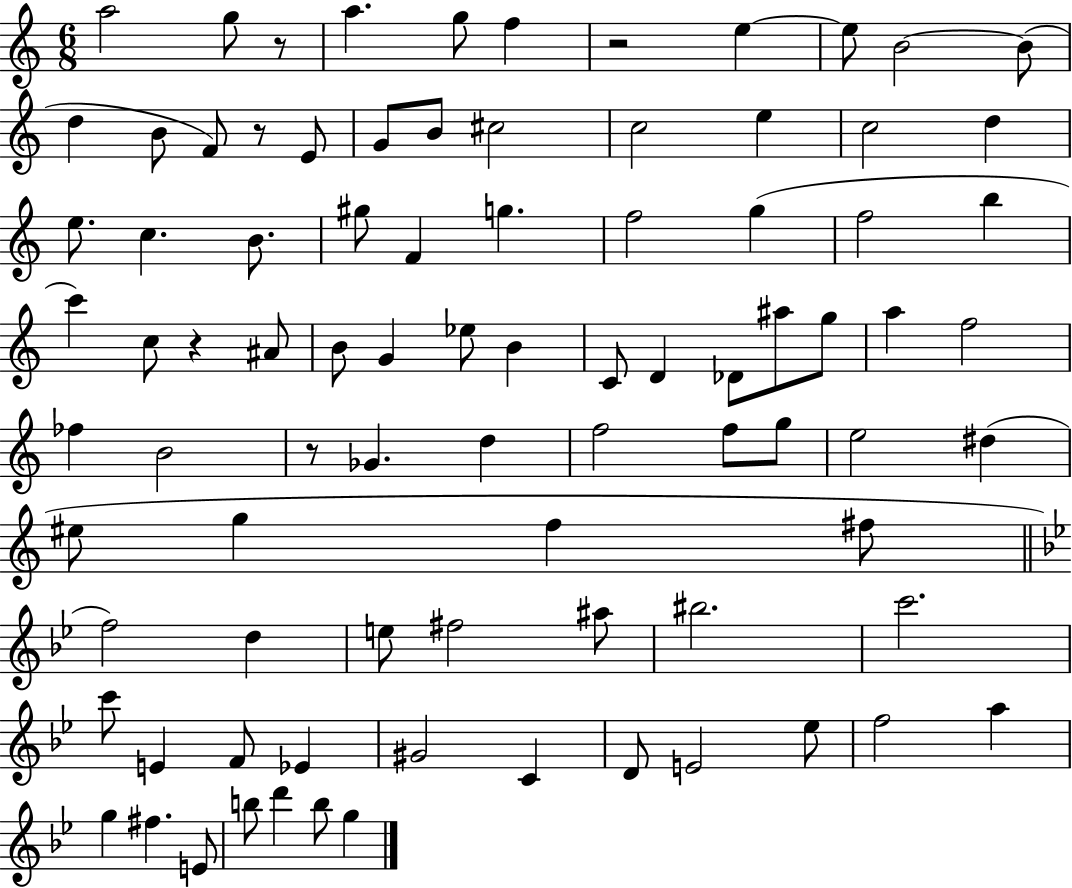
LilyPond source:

{
  \clef treble
  \numericTimeSignature
  \time 6/8
  \key c \major
  a''2 g''8 r8 | a''4. g''8 f''4 | r2 e''4~ | e''8 b'2~ b'8( | \break d''4 b'8 f'8) r8 e'8 | g'8 b'8 cis''2 | c''2 e''4 | c''2 d''4 | \break e''8. c''4. b'8. | gis''8 f'4 g''4. | f''2 g''4( | f''2 b''4 | \break c'''4) c''8 r4 ais'8 | b'8 g'4 ees''8 b'4 | c'8 d'4 des'8 ais''8 g''8 | a''4 f''2 | \break fes''4 b'2 | r8 ges'4. d''4 | f''2 f''8 g''8 | e''2 dis''4( | \break eis''8 g''4 f''4 fis''8 | \bar "||" \break \key bes \major f''2) d''4 | e''8 fis''2 ais''8 | bis''2. | c'''2. | \break c'''8 e'4 f'8 ees'4 | gis'2 c'4 | d'8 e'2 ees''8 | f''2 a''4 | \break g''4 fis''4. e'8 | b''8 d'''4 b''8 g''4 | \bar "|."
}